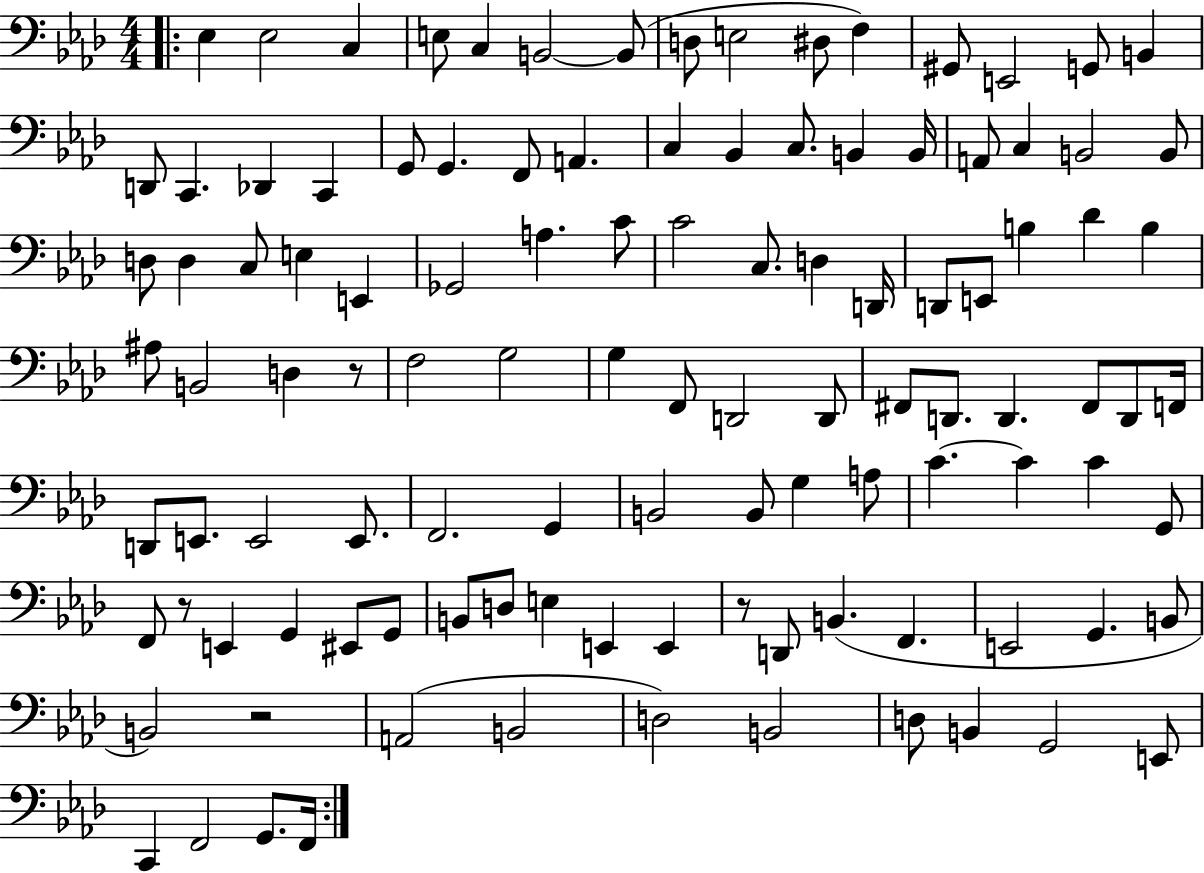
{
  \clef bass
  \numericTimeSignature
  \time 4/4
  \key aes \major
  \repeat volta 2 { \bar ".|:" ees4 ees2 c4 | e8 c4 b,2~ b,8( | d8 e2 dis8 f4) | gis,8 e,2 g,8 b,4 | \break d,8 c,4. des,4 c,4 | g,8 g,4. f,8 a,4. | c4 bes,4 c8. b,4 b,16 | a,8 c4 b,2 b,8 | \break d8 d4 c8 e4 e,4 | ges,2 a4. c'8 | c'2 c8. d4 d,16 | d,8 e,8 b4 des'4 b4 | \break ais8 b,2 d4 r8 | f2 g2 | g4 f,8 d,2 d,8 | fis,8 d,8. d,4. fis,8 d,8 f,16 | \break d,8 e,8. e,2 e,8. | f,2. g,4 | b,2 b,8 g4 a8 | c'4.~ c'4 c'4 g,8 | \break f,8 r8 e,4 g,4 eis,8 g,8 | b,8 d8 e4 e,4 e,4 | r8 d,8 b,4.( f,4. | e,2 g,4. b,8 | \break b,2) r2 | a,2( b,2 | d2) b,2 | d8 b,4 g,2 e,8 | \break c,4 f,2 g,8. f,16 | }
}